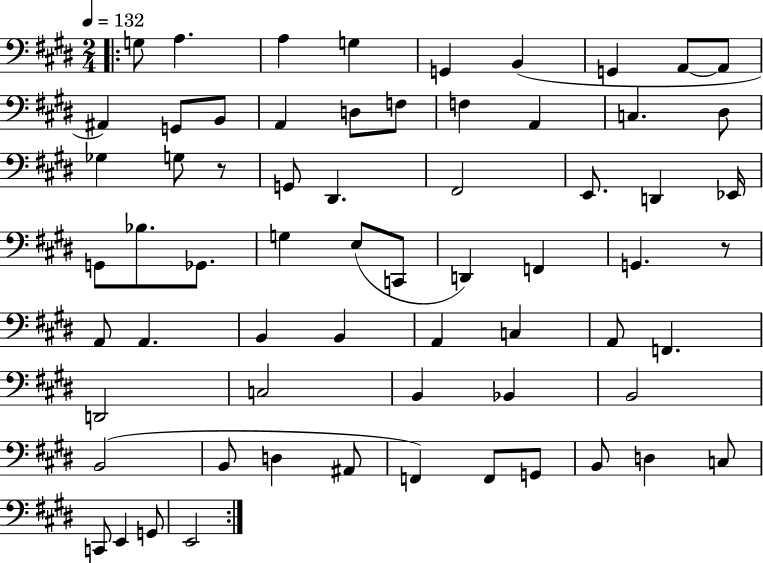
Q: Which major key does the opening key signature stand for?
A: E major